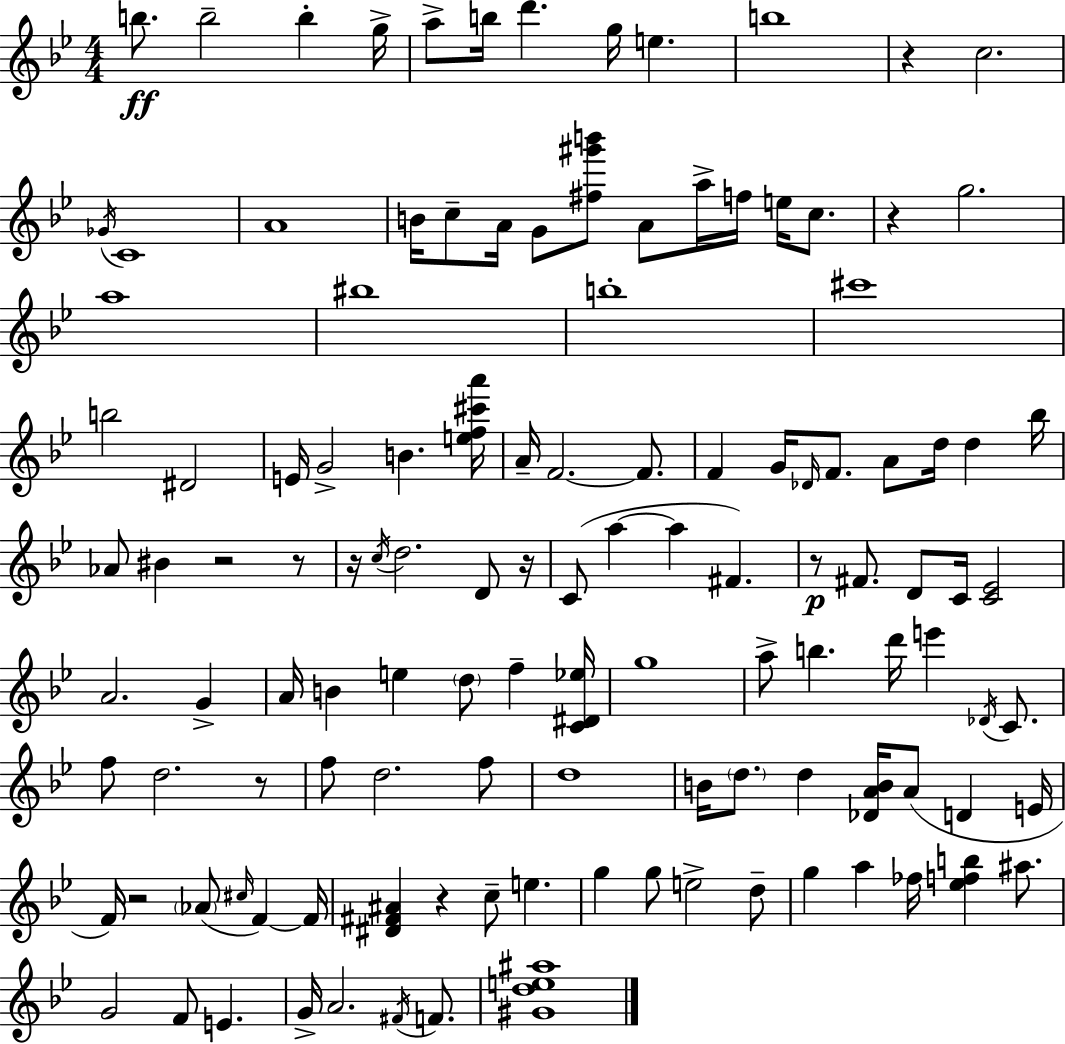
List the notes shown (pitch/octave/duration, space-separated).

B5/e. B5/h B5/q G5/s A5/e B5/s D6/q. G5/s E5/q. B5/w R/q C5/h. {Gb4/s} C4/w A4/w B4/s C5/e A4/s G4/e [F#5,G#6,B6]/e A4/e A5/s F5/s E5/s C5/e. R/q G5/h. A5/w B#5/w B5/w C#6/w B5/h D#4/h E4/s G4/h B4/q. [E5,F5,C#6,A6]/s A4/s F4/h. F4/e. F4/q G4/s {Db4/s} F4/e. A4/e D5/s D5/q Bb5/s Ab4/e B#4/q R/h R/e R/s {C5/s} D5/h. D4/e R/s C4/e A5/q A5/q F#4/q. R/e F#4/e. D4/e C4/s [C4,Eb4]/h A4/h. G4/q A4/s B4/q E5/q D5/e F5/q [C4,D#4,Eb5]/s G5/w A5/e B5/q. D6/s E6/q {Db4/s} C4/e. F5/e D5/h. R/e F5/e D5/h. F5/e D5/w B4/s D5/e. D5/q [Db4,A4,B4]/s A4/e D4/q E4/s F4/s R/h Ab4/e {C#5/s} F4/q F4/s [D#4,F#4,A#4]/q R/q C5/e E5/q. G5/q G5/e E5/h D5/e G5/q A5/q Fb5/s [Eb5,F5,B5]/q A#5/e. G4/h F4/e E4/q. G4/s A4/h. {F#4/s} F4/e. [G#4,D5,E5,A#5]/w